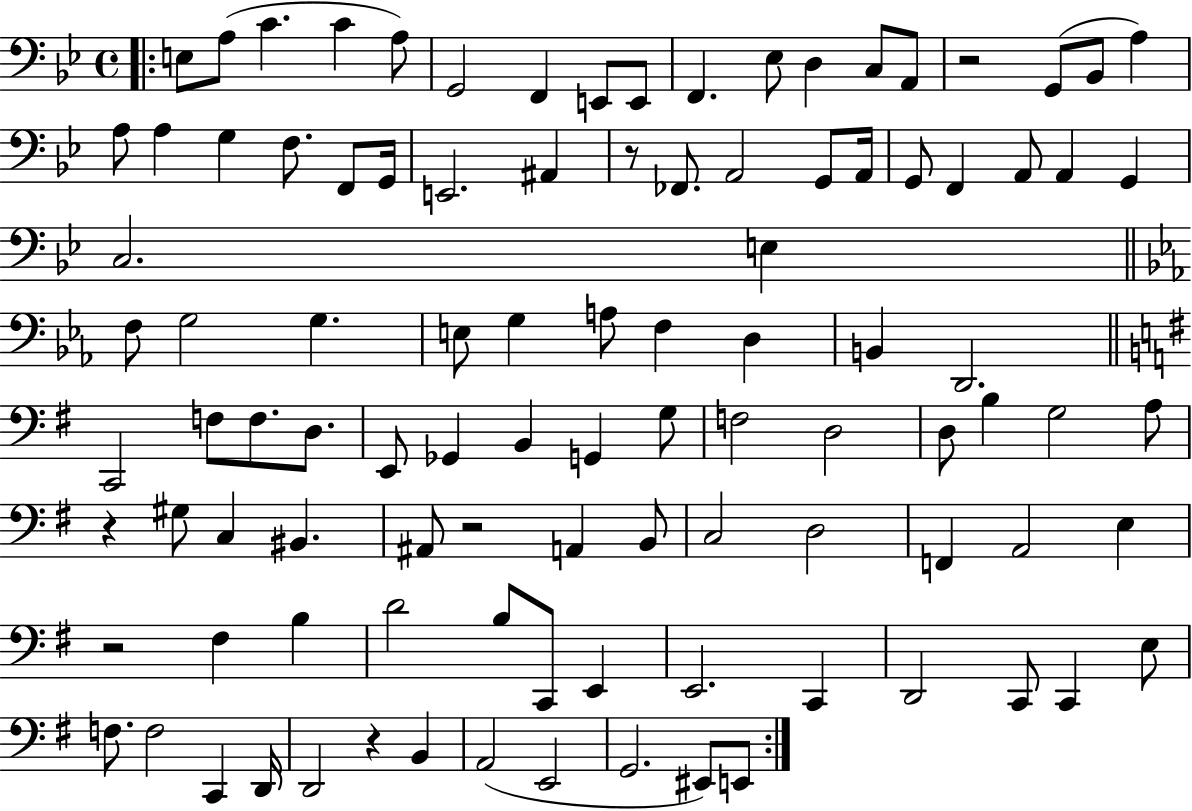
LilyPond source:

{
  \clef bass
  \time 4/4
  \defaultTimeSignature
  \key bes \major
  \repeat volta 2 { \bar ".|:" e8 a8( c'4. c'4 a8) | g,2 f,4 e,8 e,8 | f,4. ees8 d4 c8 a,8 | r2 g,8( bes,8 a4) | \break a8 a4 g4 f8. f,8 g,16 | e,2. ais,4 | r8 fes,8. a,2 g,8 a,16 | g,8 f,4 a,8 a,4 g,4 | \break c2. e4 | \bar "||" \break \key c \minor f8 g2 g4. | e8 g4 a8 f4 d4 | b,4 d,2. | \bar "||" \break \key e \minor c,2 f8 f8. d8. | e,8 ges,4 b,4 g,4 g8 | f2 d2 | d8 b4 g2 a8 | \break r4 gis8 c4 bis,4. | ais,8 r2 a,4 b,8 | c2 d2 | f,4 a,2 e4 | \break r2 fis4 b4 | d'2 b8 c,8 e,4 | e,2. c,4 | d,2 c,8 c,4 e8 | \break f8. f2 c,4 d,16 | d,2 r4 b,4 | a,2( e,2 | g,2. eis,8) e,8 | \break }
}